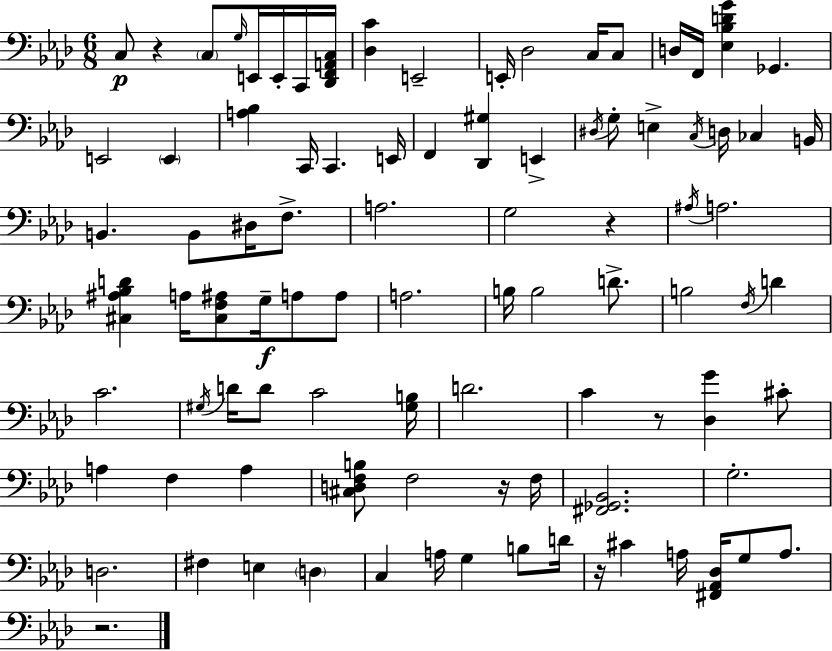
C3/e R/q C3/e {G3/s} E2/s E2/s C2/s [Db2,F2,A2,C3]/s [Db3,C4]/q E2/h E2/s Db3/h C3/s C3/e D3/s F2/s [Eb3,Bb3,D4,G4]/q Gb2/q. E2/h E2/q [A3,Bb3]/q C2/s C2/q. E2/s F2/q [Db2,G#3]/q E2/q {D#3/s} G3/e E3/q {C3/s} D3/s Cb3/q B2/s B2/q. B2/e D#3/s F3/e. A3/h. G3/h R/q {A#3/s} A3/h. [C#3,A#3,Bb3,D4]/q A3/s [C#3,F3,A#3]/e G3/s A3/e A3/e A3/h. B3/s B3/h D4/e. B3/h {F3/s} D4/q C4/h. {G#3/s} D4/s D4/e C4/h [G#3,B3]/s D4/h. C4/q R/e [Db3,G4]/q C#4/e A3/q F3/q A3/q [C#3,D3,F3,B3]/e F3/h R/s F3/s [F#2,Gb2,Bb2]/h. G3/h. D3/h. F#3/q E3/q D3/q C3/q A3/s G3/q B3/e D4/s R/s C#4/q A3/s [F#2,Ab2,Db3]/s G3/e A3/e. R/h.